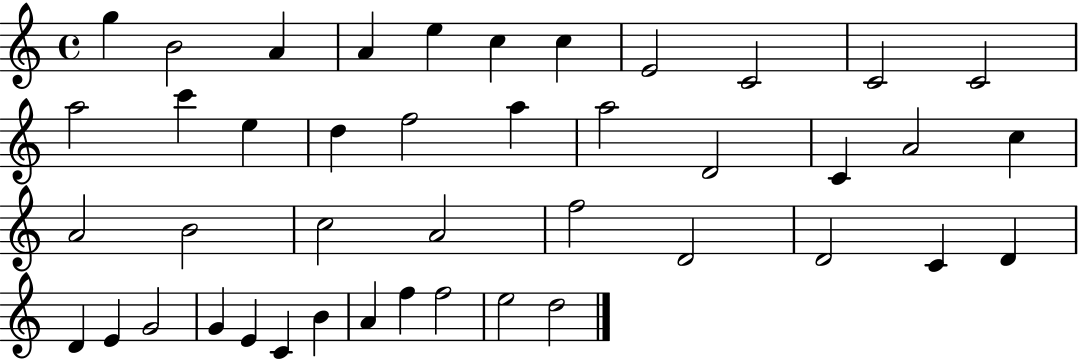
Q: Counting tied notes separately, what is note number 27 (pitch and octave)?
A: F5